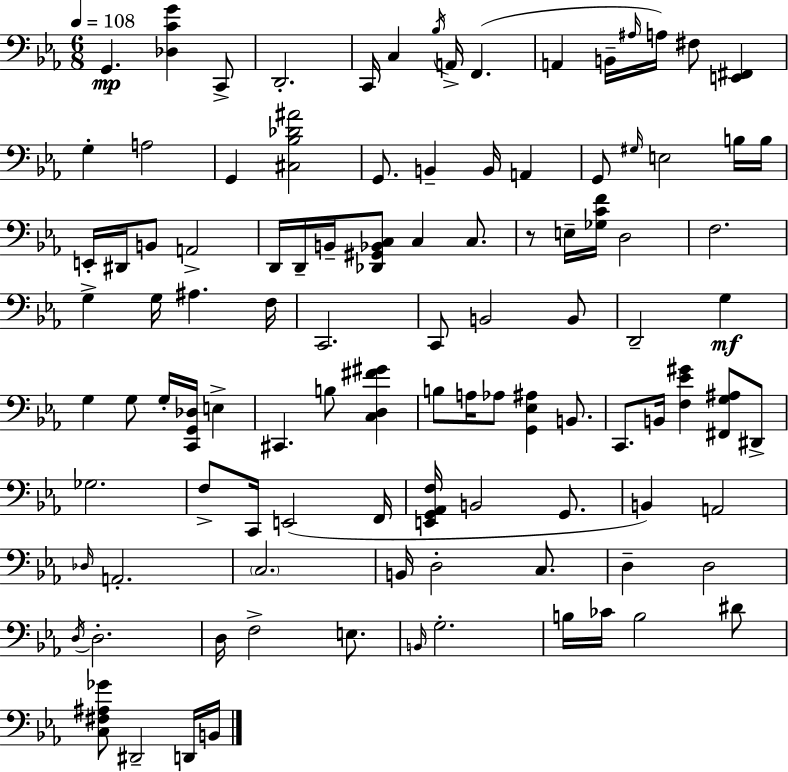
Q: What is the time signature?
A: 6/8